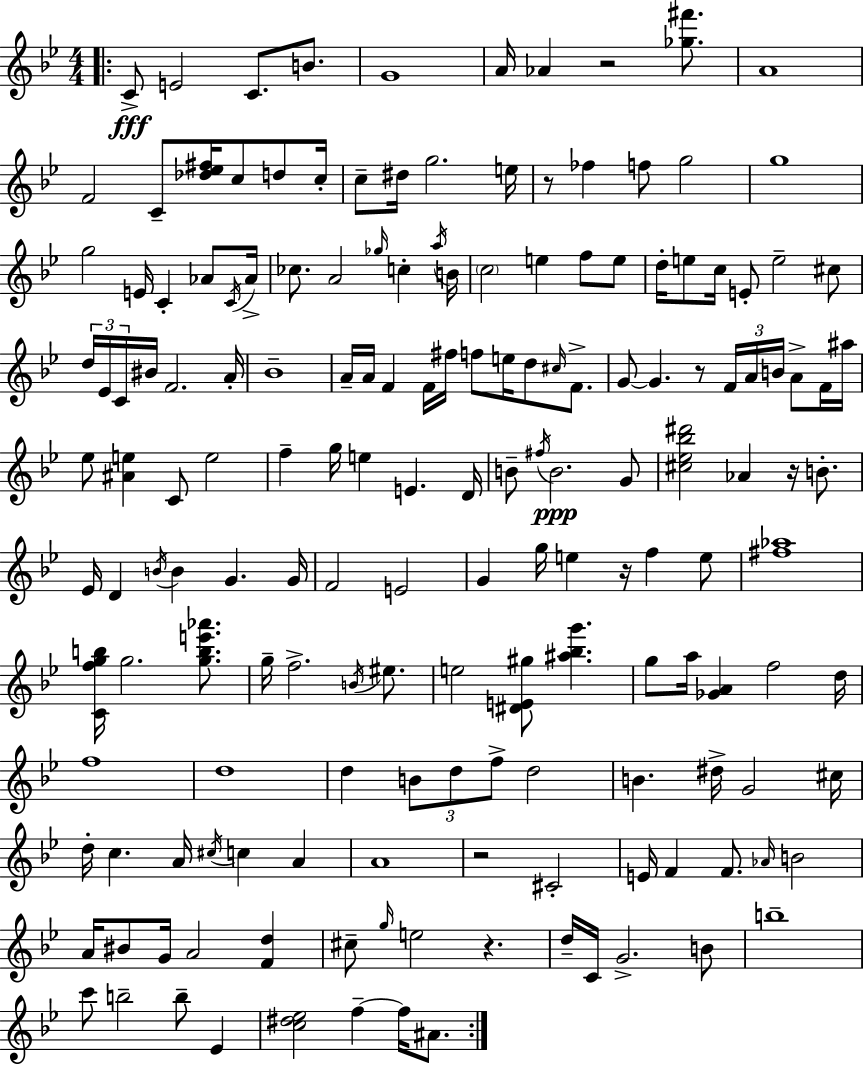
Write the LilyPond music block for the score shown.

{
  \clef treble
  \numericTimeSignature
  \time 4/4
  \key bes \major
  \repeat volta 2 { \bar ".|:" c'8->\fff e'2 c'8. b'8. | g'1 | a'16 aes'4 r2 <ges'' fis'''>8. | a'1 | \break f'2 c'8-- <des'' ees'' fis''>16 c''8 d''8 c''16-. | c''8-- dis''16 g''2. e''16 | r8 fes''4 f''8 g''2 | g''1 | \break g''2 e'16 c'4-. aes'8 \acciaccatura { c'16 } aes'16-> | ces''8. a'2 \grace { ges''16 } c''4-. \acciaccatura { a''16 } b'16 | \parenthesize c''2 e''4 f''8 e''8 | d''16-. e''8 c''16 e'8-. e''2-- cis''8 | \break \tuplet 3/2 { d''16 ees'16 c'16 } bis'16 f'2. a'16-. | bes'1-- | a'16-- a'16 f'4 f'16 fis''16 f''8 e''16 d''8 \grace { cis''16 } f'8.-> | g'8~ g'4. r8 \tuplet 3/2 { f'16 a'16 b'16 } a'8-> f'16 ais''16 | \break ees''8 <ais' e''>4 c'8 e''2 | f''4-- g''16 e''4 e'4. d'16 | b'8-- \acciaccatura { fis''16 }\ppp b'2. g'8 | <cis'' ees'' bes'' dis'''>2 aes'4 r16 b'8.-. | \break ees'16 d'4 \acciaccatura { b'16 } b'4 g'4. g'16 | f'2 e'2 | g'4 g''16 e''4 r16 f''4 e''8 | <fis'' aes''>1 | \break <c' f'' g'' b''>16 g''2. <g'' b'' e''' aes'''>8. | g''16-- f''2.-> \acciaccatura { b'16 } eis''8. | e''2 <dis' e' gis''>8 <ais'' bes'' g'''>4. | g''8 a''16 <ges' a'>4 f''2 d''16 | \break f''1 | d''1 | d''4 \tuplet 3/2 { b'8 d''8 f''8-> } d''2 | b'4. dis''16-> g'2 cis''16 | \break d''16-. c''4. a'16 \acciaccatura { cis''16 } c''4 a'4 | a'1 | r2 cis'2-. | e'16 f'4 f'8. \grace { aes'16 } b'2 | \break a'16 bis'8 g'16 a'2 <f' d''>4 | cis''8-- \grace { g''16 } e''2 r4. | d''16-- c'16 g'2.-> b'8 | b''1-- | \break c'''8 b''2-- b''8-- ees'4 | <c'' dis'' ees''>2 f''4--~ f''16 ais'8. | }
}